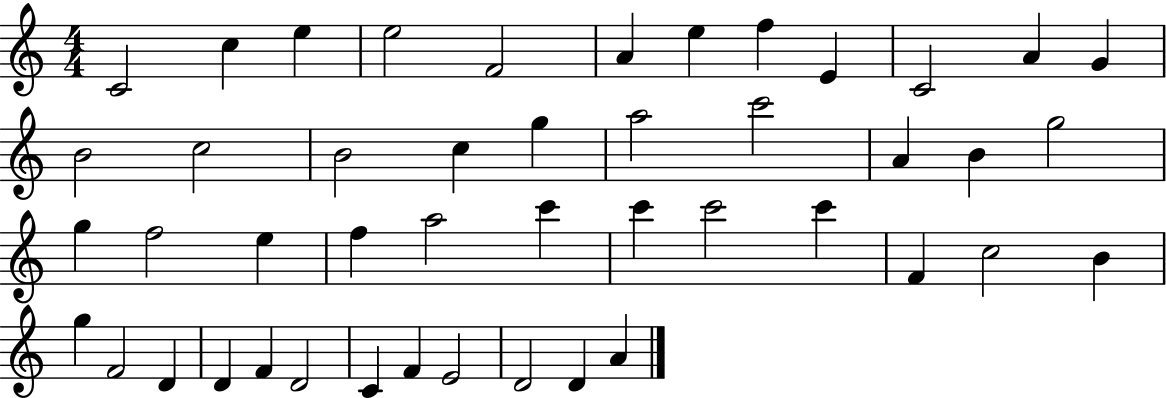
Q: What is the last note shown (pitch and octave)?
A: A4